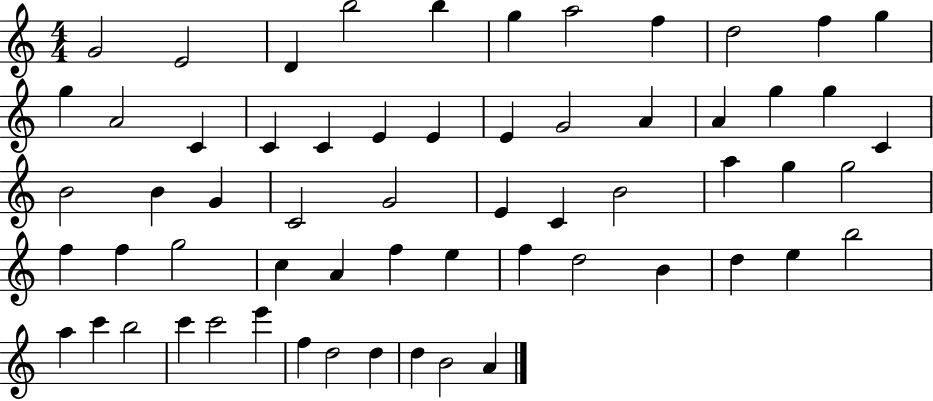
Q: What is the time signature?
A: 4/4